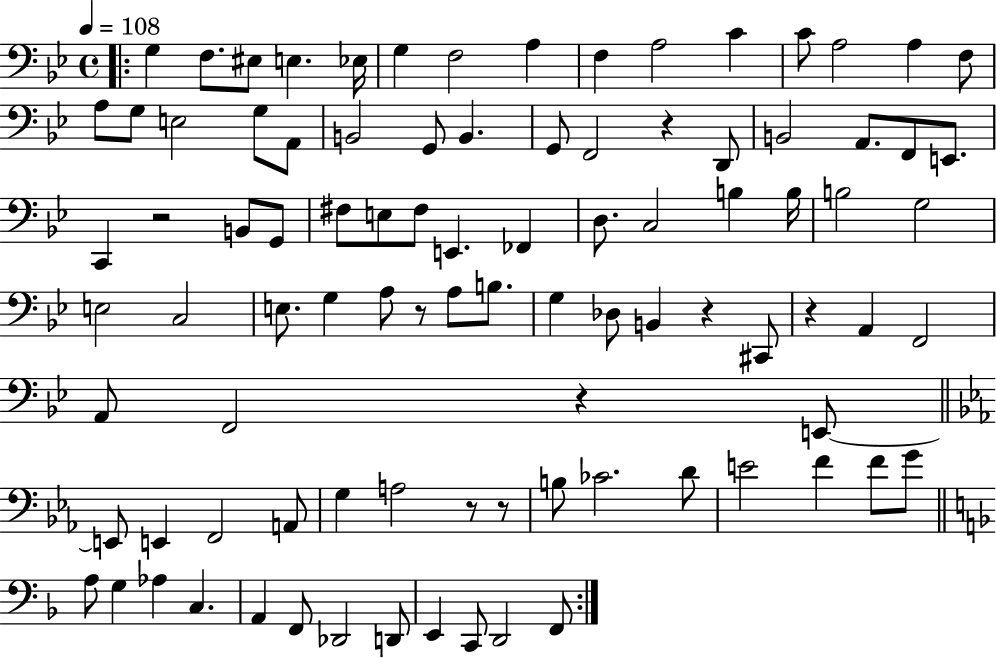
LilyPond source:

{
  \clef bass
  \time 4/4
  \defaultTimeSignature
  \key bes \major
  \tempo 4 = 108
  \repeat volta 2 { \bar ".|:" g4 f8. eis8 e4. ees16 | g4 f2 a4 | f4 a2 c'4 | c'8 a2 a4 f8 | \break a8 g8 e2 g8 a,8 | b,2 g,8 b,4. | g,8 f,2 r4 d,8 | b,2 a,8. f,8 e,8. | \break c,4 r2 b,8 g,8 | fis8 e8 fis8 e,4. fes,4 | d8. c2 b4 b16 | b2 g2 | \break e2 c2 | e8. g4 a8 r8 a8 b8. | g4 des8 b,4 r4 cis,8 | r4 a,4 f,2 | \break a,8 f,2 r4 e,8~ | \bar "||" \break \key ees \major e,8 e,4 f,2 a,8 | g4 a2 r8 r8 | b8 ces'2. d'8 | e'2 f'4 f'8 g'8 | \break \bar "||" \break \key f \major a8 g4 aes4 c4. | a,4 f,8 des,2 d,8 | e,4 c,8 d,2 f,8 | }
}